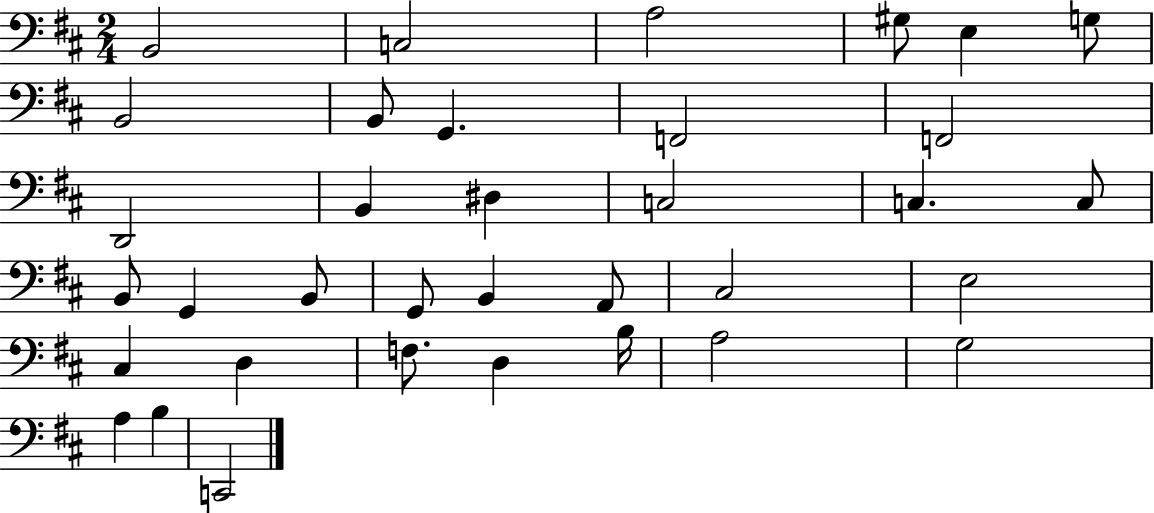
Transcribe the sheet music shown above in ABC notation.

X:1
T:
M:2/4
L:1/8
K:D clef=bass
B,,4 | =C,4 | A,4 | ^G, E,2 =G, |
B,,4 | B,, G,,3 | =F,,4 | =F,,4 |
D,,4 | B,,2 ^D,2 | =C,4 | =C,3 =C, |
B,, G,,2 B,, | G,, B,,2 A,, | C,4 | E,4 |
C,2 D,2 | =F,3/2 D,2 B,/2 | A,4 | G,4 |
A,2 B,2 | =C,,4 |]